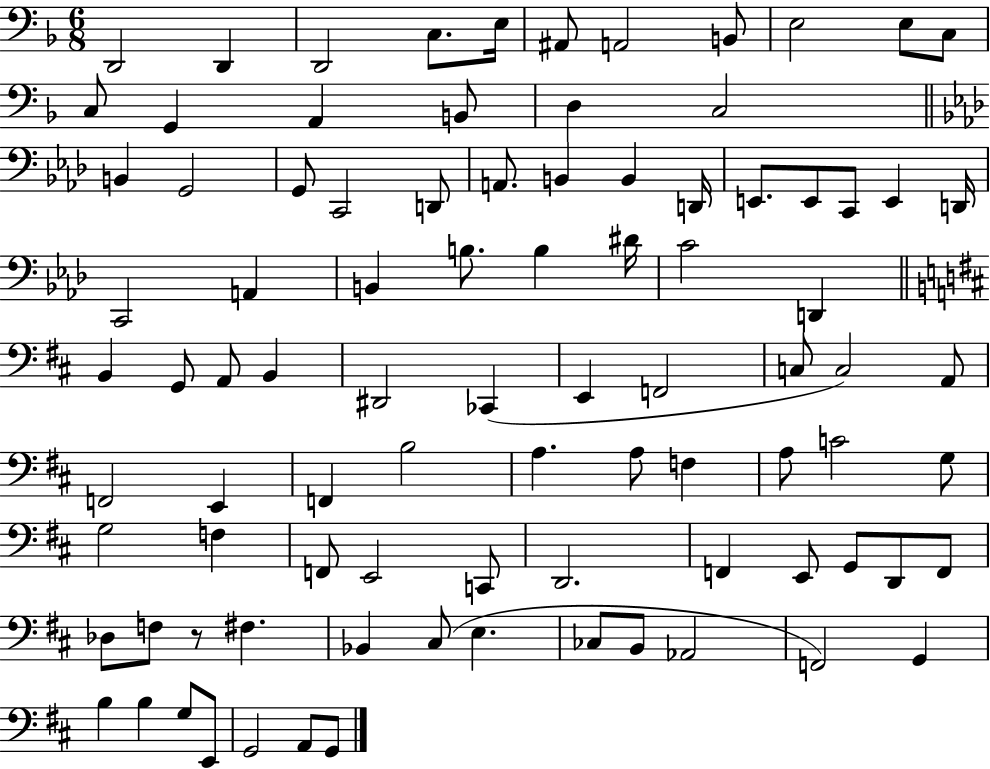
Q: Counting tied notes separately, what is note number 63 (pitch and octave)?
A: F2